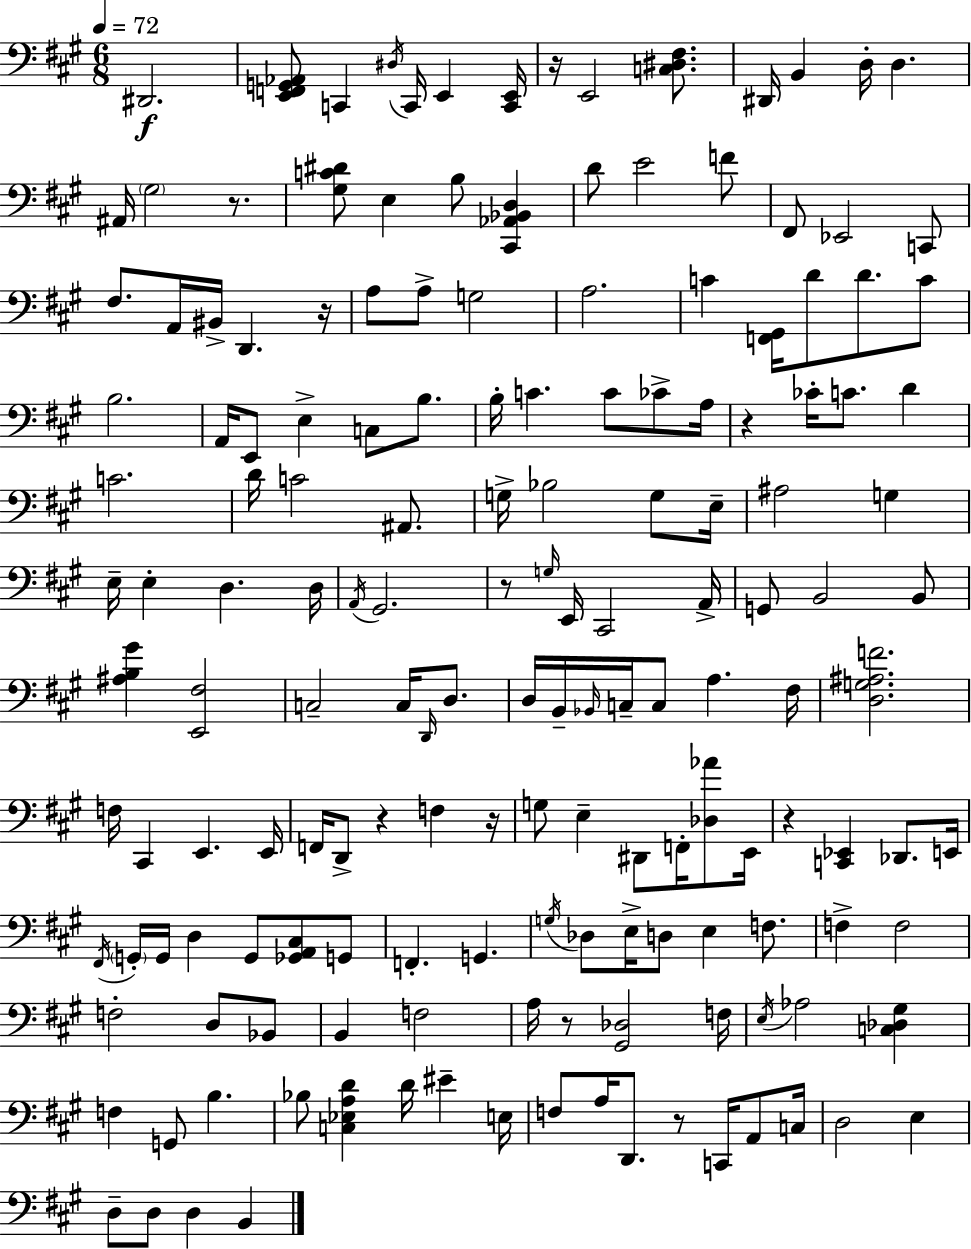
D#2/h. [E2,F2,G2,Ab2]/e C2/q {D#3/s} C2/s E2/q [C2,E2]/s R/s E2/h [C3,D#3,F#3]/e. D#2/s B2/q D3/s D3/q. A#2/s G#3/h R/e. [G#3,C4,D#4]/e E3/q B3/e [C#2,Ab2,Bb2,D3]/q D4/e E4/h F4/e F#2/e Eb2/h C2/e F#3/e. A2/s B#2/s D2/q. R/s A3/e A3/e G3/h A3/h. C4/q [F2,G#2]/s D4/e D4/e. C4/e B3/h. A2/s E2/e E3/q C3/e B3/e. B3/s C4/q. C4/e Cb4/e A3/s R/q Cb4/s C4/e. D4/q C4/h. D4/s C4/h A#2/e. G3/s Bb3/h G3/e E3/s A#3/h G3/q E3/s E3/q D3/q. D3/s {A2/s} G#2/h. R/e {G3/s} E2/s C#2/h A2/s G2/e B2/h B2/e [A#3,B3,G#4]/q [E2,F#3]/h C3/h C3/s {D2/s} D3/e. D3/s B2/s {Bb2/s} C3/s C3/e A3/q. F#3/s [D3,G3,A#3,F4]/h. F3/s C#2/q E2/q. E2/s F2/s D2/e R/q F3/q R/s G3/e E3/q D#2/e F2/s [Db3,Ab4]/e E2/s R/q [C2,Eb2]/q Db2/e. E2/s {F#2/s} G2/s G2/s D3/q G2/e [Gb2,A2,C#3]/e G2/e F2/q. G2/q. {G3/s} Db3/e E3/s D3/e E3/q F3/e. F3/q F3/h F3/h D3/e Bb2/e B2/q F3/h A3/s R/e [G#2,Db3]/h F3/s {E3/s} Ab3/h [C3,Db3,G#3]/q F3/q G2/e B3/q. Bb3/e [C3,Eb3,A3,D4]/q D4/s E#4/q E3/s F3/e A3/s D2/e. R/e C2/s A2/e C3/s D3/h E3/q D3/e D3/e D3/q B2/q